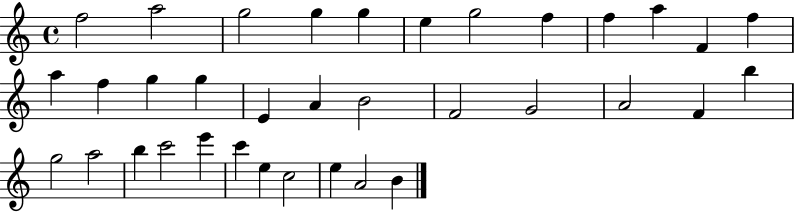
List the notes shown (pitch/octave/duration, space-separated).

F5/h A5/h G5/h G5/q G5/q E5/q G5/h F5/q F5/q A5/q F4/q F5/q A5/q F5/q G5/q G5/q E4/q A4/q B4/h F4/h G4/h A4/h F4/q B5/q G5/h A5/h B5/q C6/h E6/q C6/q E5/q C5/h E5/q A4/h B4/q